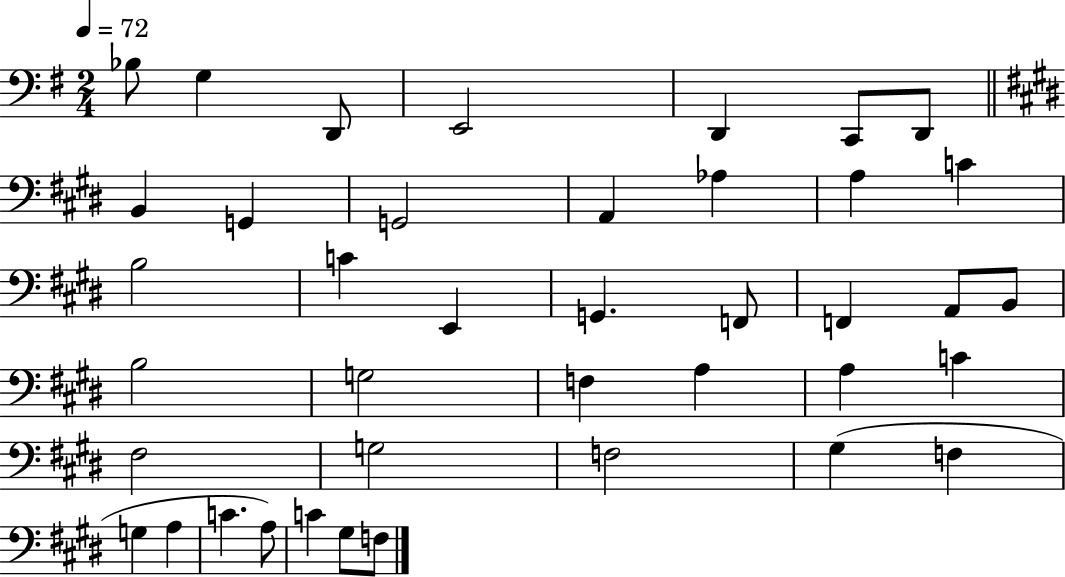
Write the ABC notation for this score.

X:1
T:
M:2/4
L:1/8
Q:1/4=72
K:G clef=bass
_B, G,2 D,, | E,,4 | D,,2 C,, D,, ||
K:E clef=bass
B,,2 =G,,2 | =G,,4 | A,,2 _A,2 | A,2 =C2 |
B,4 | =C2 E,,2 | =G,,3 =F,, | =F,,2 A,, B,, |
B,4 | =G,4 | =F,2 A,2 | A,2 =C2 |
F,4 | =G,4 | =F,4 | (G,2 =F,2 |
=G,2 A,2 | =C3 A,) | =C2 G, =F, |]